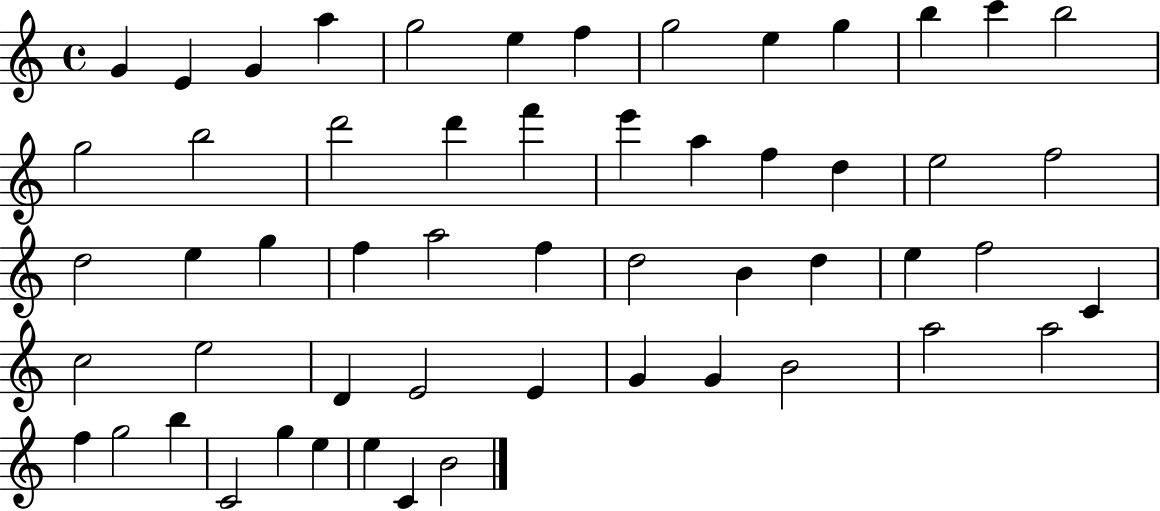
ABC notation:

X:1
T:
M:C
L:1/8
K:C
G2 E2 G2 a2 | g4 e2 f2 | g4 e2 g2 | b2 c'2 b4 |
g4 b4 | d'4 d'2 f'2 | e'2 a2 f2 d2 | e4 f4 |
d4 e2 g2 | f2 a4 f2 | d4 B2 d2 | e2 f4 C2 |
c4 e4 | D2 E4 E2 | G2 G2 B4 | a4 a4 |
f2 g4 b2 | C4 g2 e2 | e2 C2 B4 |]